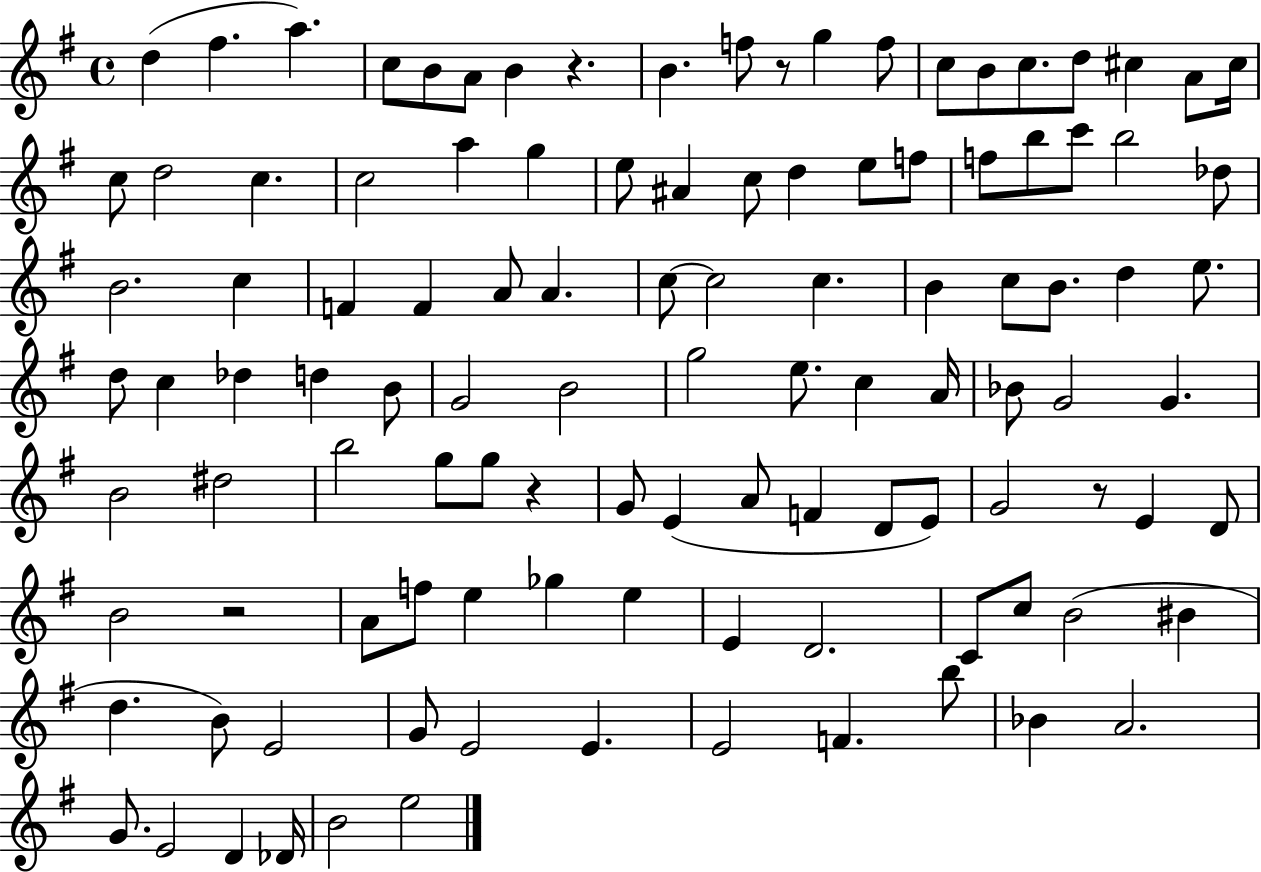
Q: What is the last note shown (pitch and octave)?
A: E5